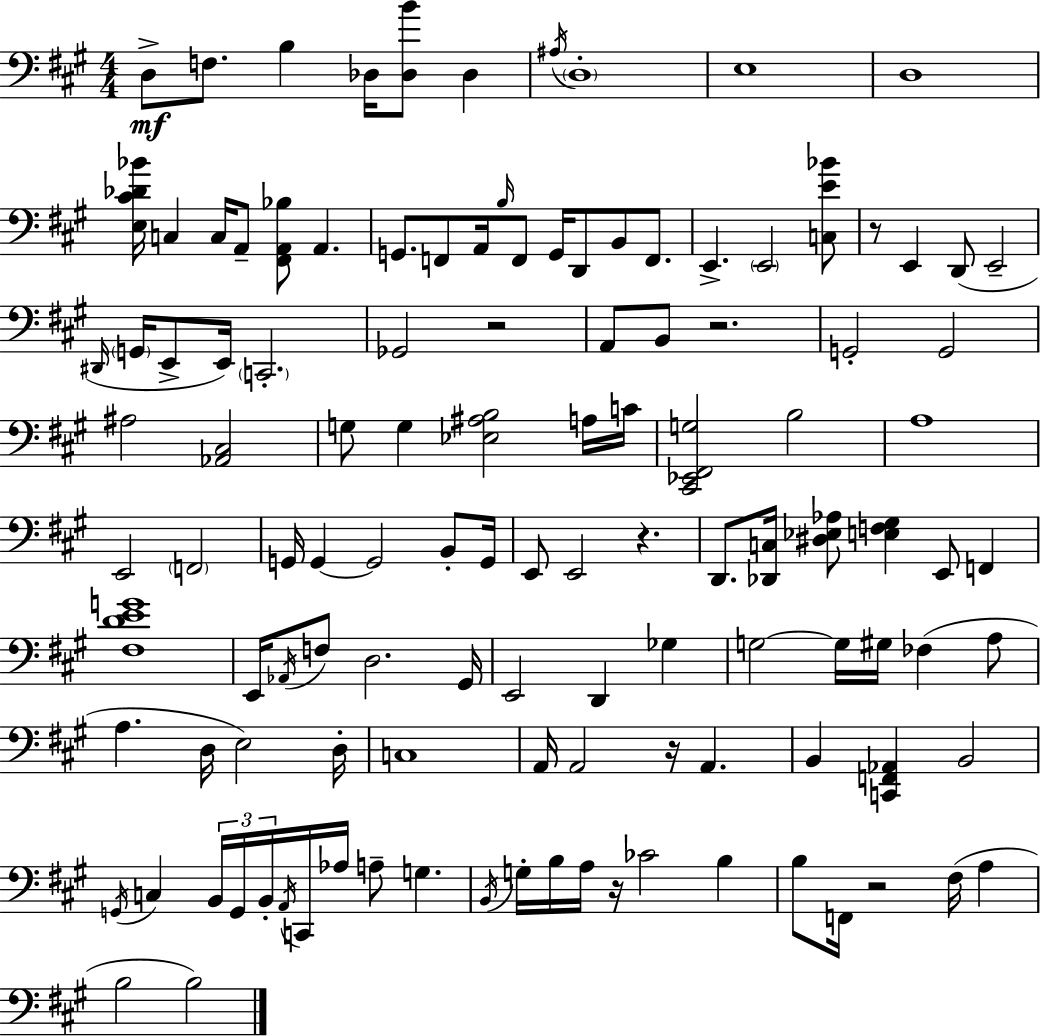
{
  \clef bass
  \numericTimeSignature
  \time 4/4
  \key a \major
  d8->\mf f8. b4 des16 <des b'>8 des4 | \acciaccatura { ais16 } \parenthesize d1-. | e1 | d1 | \break <e cis' des' bes'>16 c4 c16 a,8-- <fis, a, bes>8 a,4. | g,8. f,8 a,16 \grace { b16 } f,8 g,16 d,8 b,8 f,8. | e,4.-> \parenthesize e,2 <c e' bes'>8 | r8 e,4 d,8( e,2-- | \break \grace { dis,16 } \parenthesize g,16 e,8-> e,16) \parenthesize c,2.-. | ges,2 r2 | a,8 b,8 r2. | g,2-. g,2 | \break ais2 <aes, cis>2 | g8 g4 <ees ais b>2 a16 c'16 | <cis, ees, fis, g>2 b2 | a1 | \break e,2 \parenthesize f,2 | g,16 g,4~ g,2 b,8-. g,16 | e,8 e,2 r4. | d,8. <des, c>16 <dis ees aes>8 <e f gis>4 e,8 f,4 | \break <fis d' e' g'>1 | e,16 \acciaccatura { aes,16 } f8 d2. gis,16 | e,2 d,4 ges4 | g2~ g16 gis16 fes4( a8 | \break a4. d16 e2) d16-. | c1 | a,16 a,2 r16 a,4. | b,4 <c, f, aes,>4 b,2 | \break \acciaccatura { g,16 } c4 \tuplet 3/2 { b,16 g,16 b,16-. } \acciaccatura { a,16 } c,16 aes16 a8-- g4. | \acciaccatura { b,16 } g16-. b16 a16 r16 ces'2 b4 | b8 f,16 r2 fis16( a4 | b2 b2) | \break \bar "|."
}